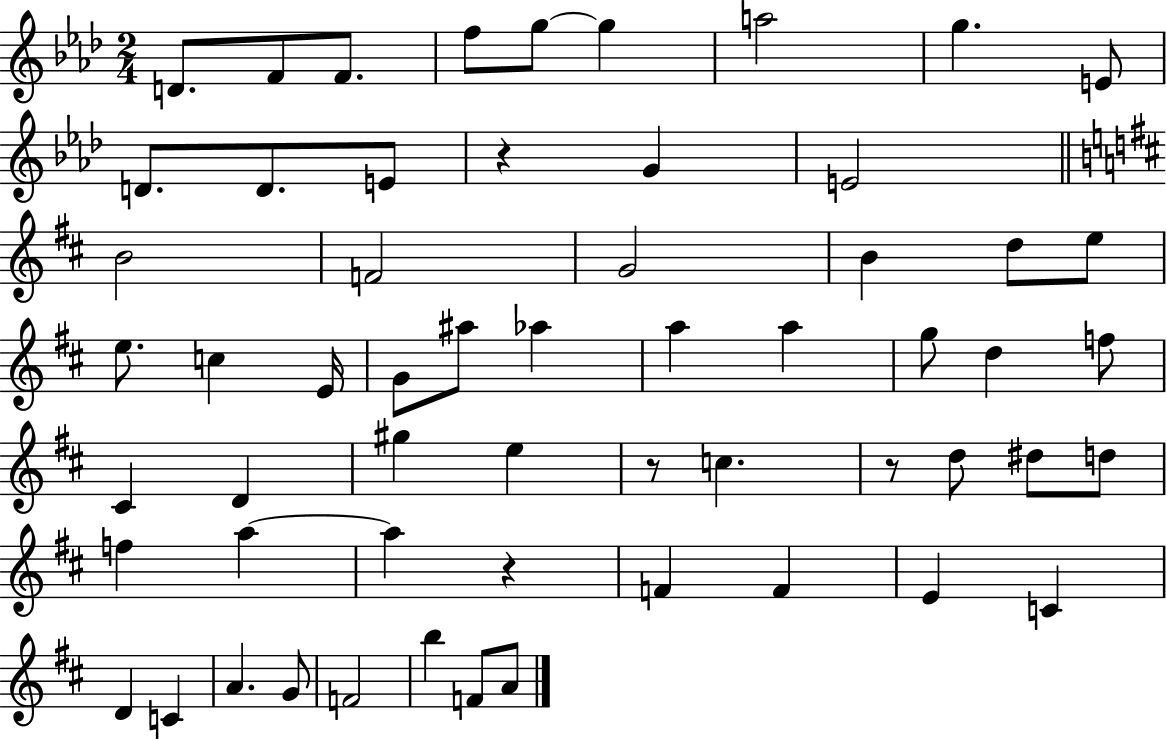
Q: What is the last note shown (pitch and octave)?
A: A4